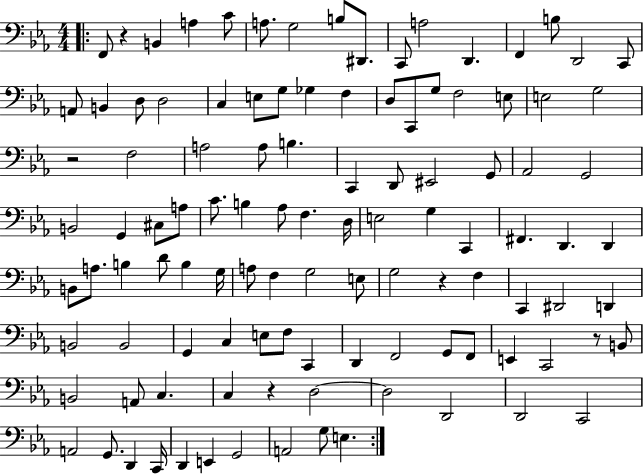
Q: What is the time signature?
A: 4/4